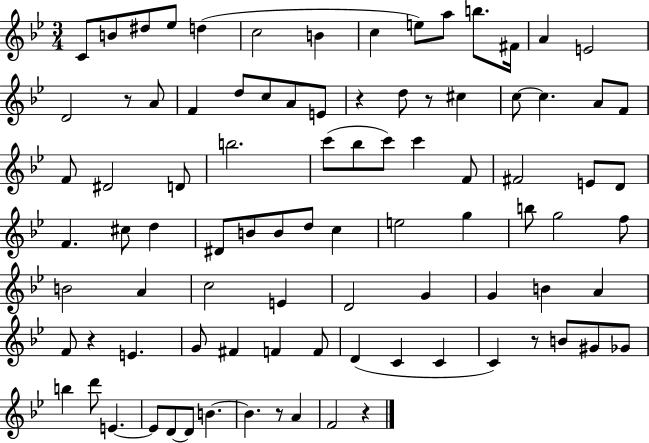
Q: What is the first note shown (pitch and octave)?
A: C4